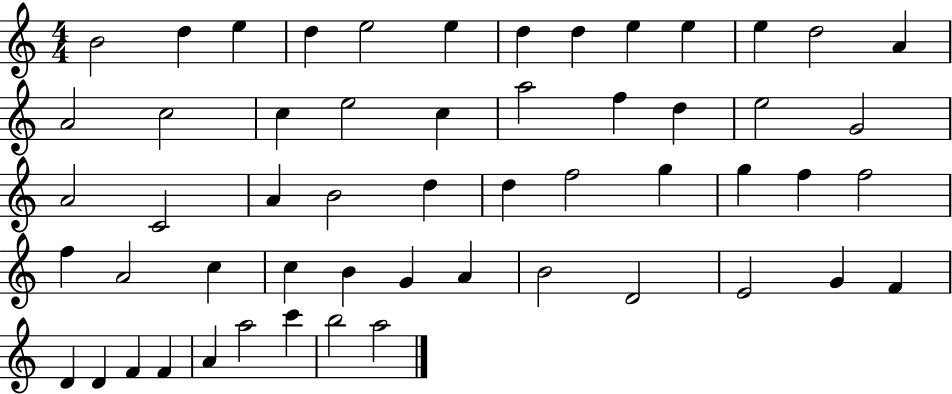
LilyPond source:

{
  \clef treble
  \numericTimeSignature
  \time 4/4
  \key c \major
  b'2 d''4 e''4 | d''4 e''2 e''4 | d''4 d''4 e''4 e''4 | e''4 d''2 a'4 | \break a'2 c''2 | c''4 e''2 c''4 | a''2 f''4 d''4 | e''2 g'2 | \break a'2 c'2 | a'4 b'2 d''4 | d''4 f''2 g''4 | g''4 f''4 f''2 | \break f''4 a'2 c''4 | c''4 b'4 g'4 a'4 | b'2 d'2 | e'2 g'4 f'4 | \break d'4 d'4 f'4 f'4 | a'4 a''2 c'''4 | b''2 a''2 | \bar "|."
}